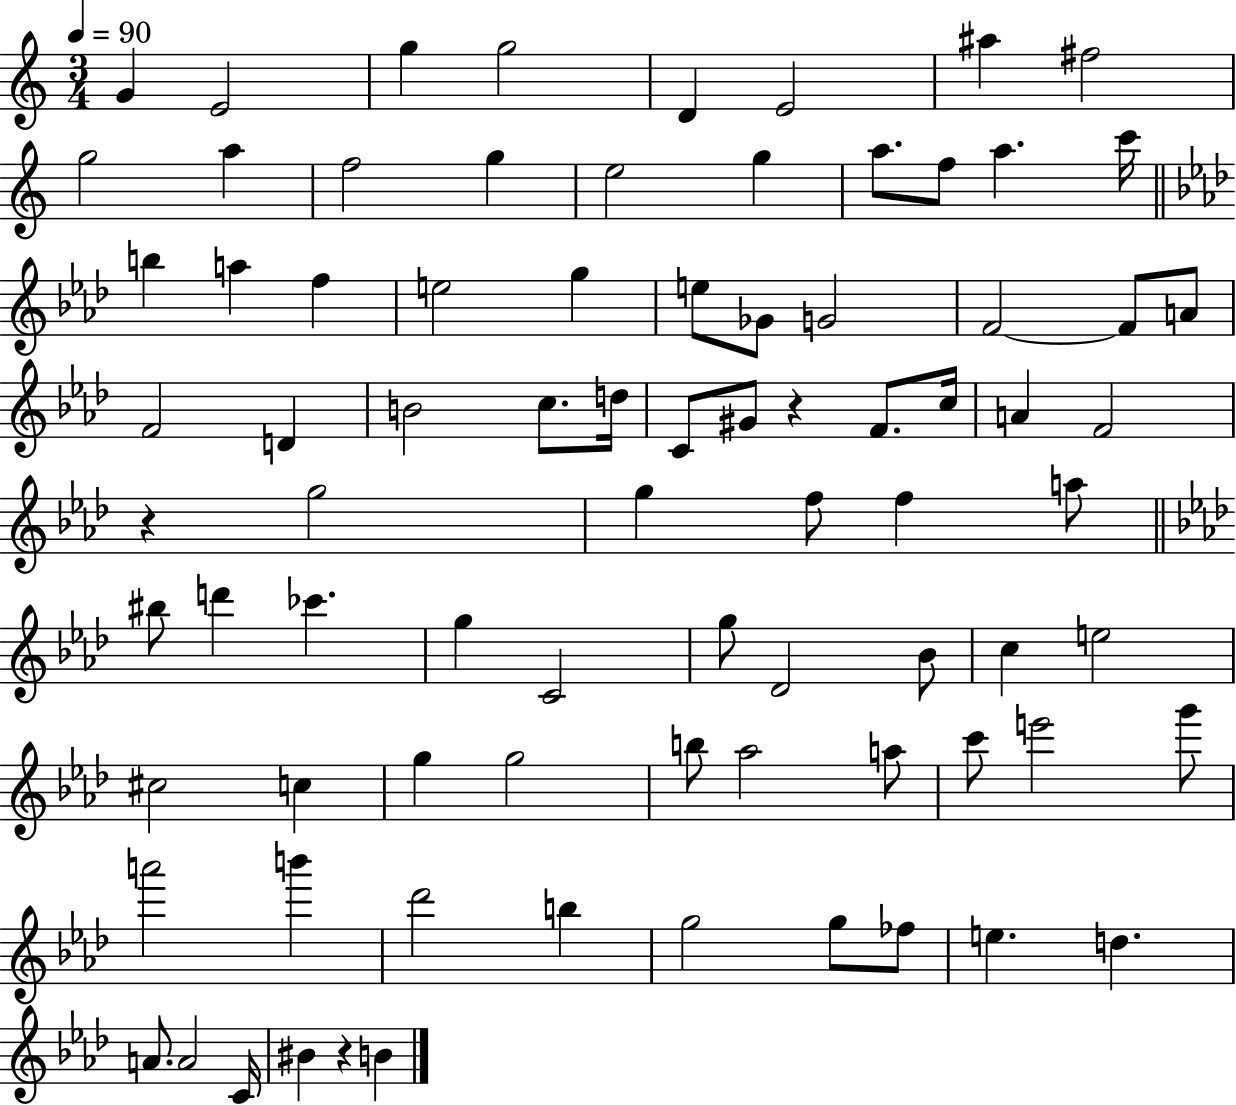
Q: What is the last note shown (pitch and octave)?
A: B4